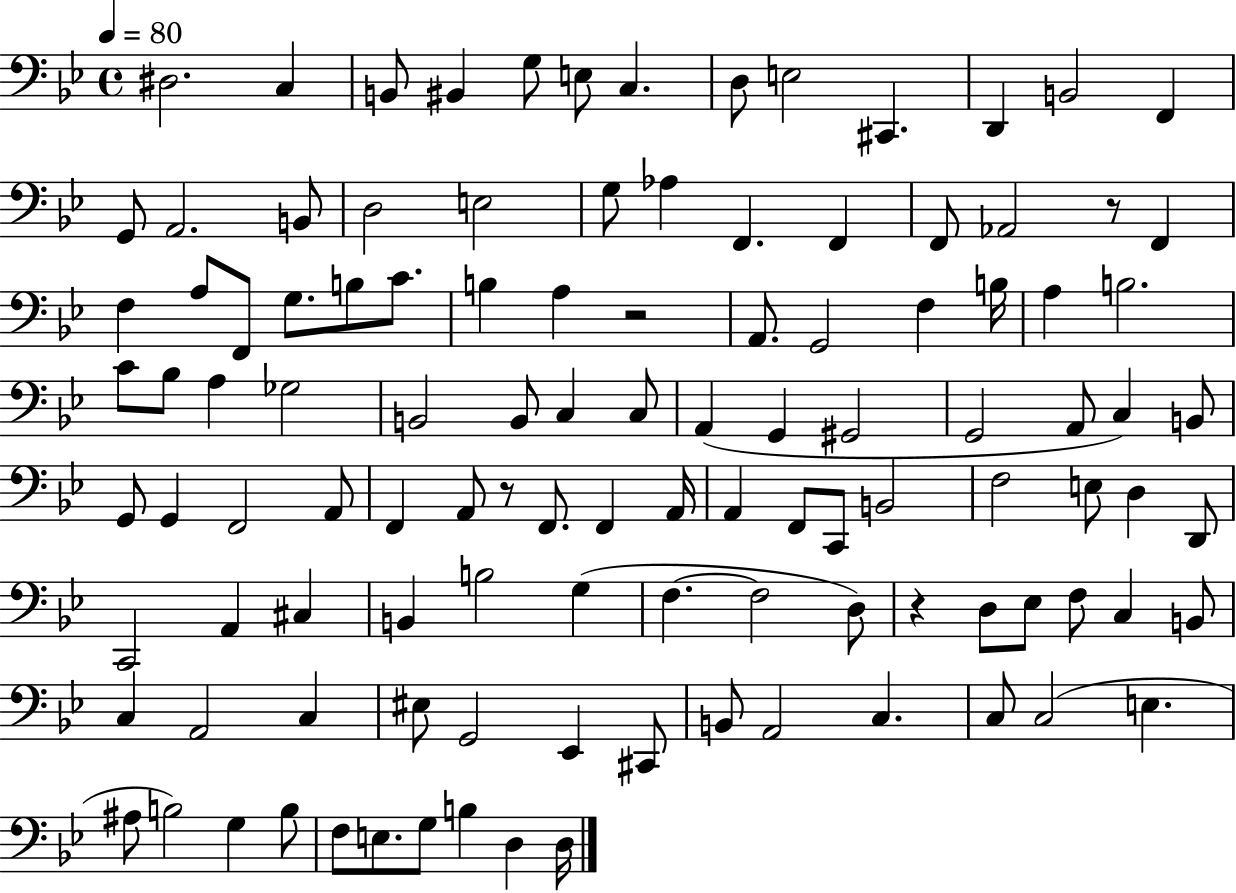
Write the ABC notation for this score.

X:1
T:
M:C
L:1/8
Q:1/4=80
K:Bb clef=bass
^D,6 C,2 | =B,, ^B,,2 G, =E, C,3 | D, =E,4 ^C,,3 | D,,2 =B,,4 F,,2 |
G,, A,,6 =B,, | D,4 =E,4 | G, _A,2 F,,3 F,,2 | F,, _A,,4 z F,,2 |
F,2 A, F,, G,3/2 =B, C3/2 | =B,2 A,2 z4 | A,,3/2 G,,4 F,2 =B,/2 | A,2 =B,6 |
C B, A,2 _G,4 | =B,,4 =B,, C,2 C, | (A,,2 G,,2 ^G,,4 | G,,4 A,, C,2) =B,, |
G,, G,,2 F,,4 A,, | F,,2 A,, z F,,3/2 F,,2 A,,/2 | A,,2 F,, C,, =B,,4 | F,4 =E, D,2 D,, |
C,,4 A,,2 ^C,2 | =B,,2 =B,4 (G,2 | F,3- F,4 D,) | z2 D, E, F, C,2 =B,, |
C,2 A,,4 C,2 | ^E, G,,4 _E,,2 ^C,, | =B,, A,,4 C,3 | C, (C,4 =E,3 |
^A, =B,4) G,2 =B, | F, =E,3/2 G, =B,2 D,2 D,/2 |]